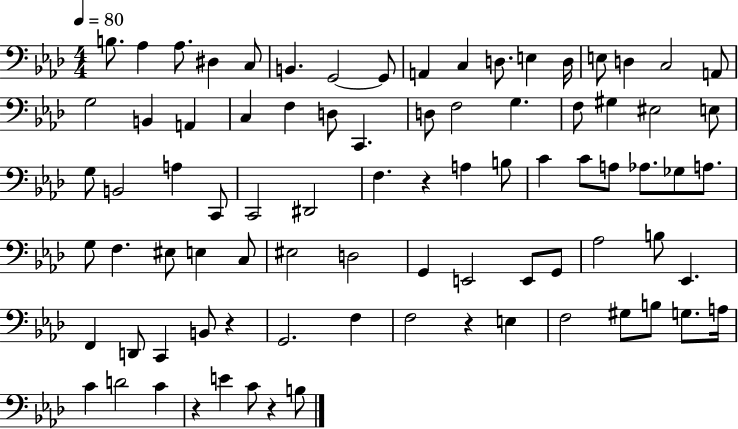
B3/e. Ab3/q Ab3/e. D#3/q C3/e B2/q. G2/h G2/e A2/q C3/q D3/e. E3/q D3/s E3/e D3/q C3/h A2/e G3/h B2/q A2/q C3/q F3/q D3/e C2/q. D3/e F3/h G3/q. F3/e G#3/q E#3/h E3/e G3/e B2/h A3/q C2/e C2/h D#2/h F3/q. R/q A3/q B3/e C4/q C4/e A3/e Ab3/e. Gb3/e A3/e. G3/e F3/q. E#3/e E3/q C3/e E#3/h D3/h G2/q E2/h E2/e G2/e Ab3/h B3/e Eb2/q. F2/q D2/e C2/q B2/e R/q G2/h. F3/q F3/h R/q E3/q F3/h G#3/e B3/e G3/e. A3/s C4/q D4/h C4/q R/q E4/q C4/e R/q B3/e